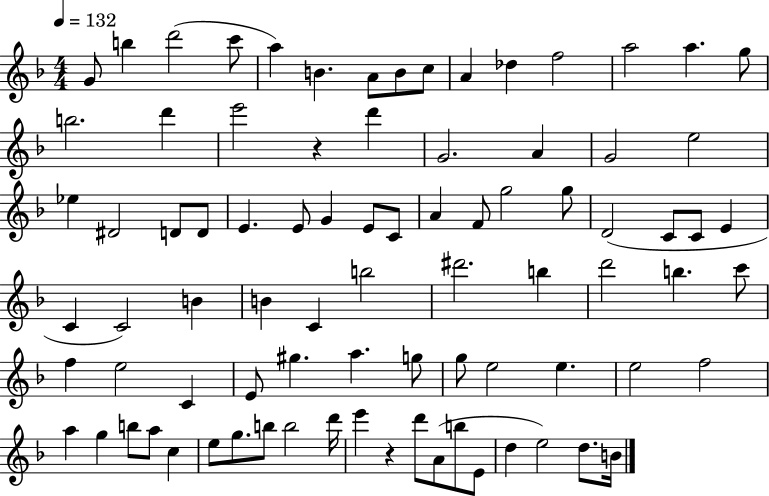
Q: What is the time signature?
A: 4/4